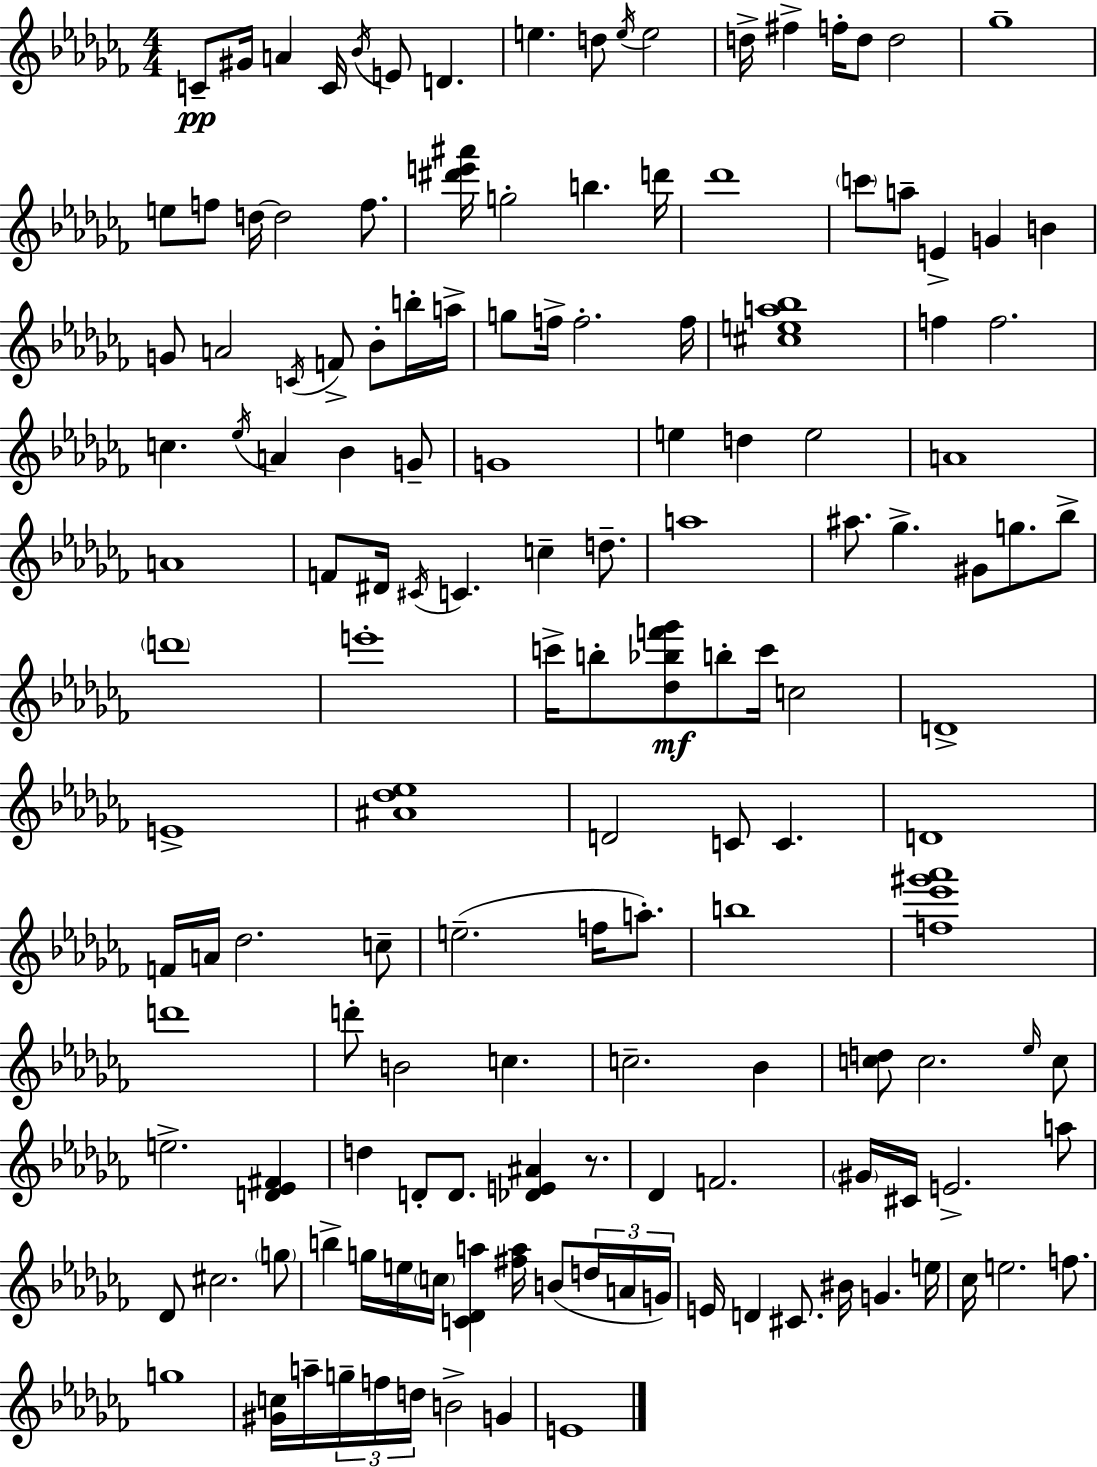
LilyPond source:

{
  \clef treble
  \numericTimeSignature
  \time 4/4
  \key aes \minor
  c'8--\pp gis'16 a'4 c'16 \acciaccatura { bes'16 } e'8 d'4. | e''4. d''8 \acciaccatura { e''16 } e''2 | d''16-> fis''4-> f''16-. d''8 d''2 | ges''1-- | \break e''8 f''8 d''16~ d''2 f''8. | <dis''' e''' ais'''>16 g''2-. b''4. d'''16 | des'''1 | \parenthesize c'''8 a''8-- e'4-> g'4 b'4 | \break g'8 a'2 \acciaccatura { c'16 } f'8-> bes'8-. b''16-. a''16-> | g''8 f''16-> f''2.-. f''16 | <cis'' e'' a'' bes''>1 | f''4 f''2. | \break c''4. \acciaccatura { ees''16 } a'4 bes'4 g'8-- | g'1 | e''4 d''4 e''2 | a'1 | \break a'1 | f'8 dis'16 \acciaccatura { cis'16 } c'4. c''4-- d''8.-- | a''1 | ais''8. ges''4.-> gis'8 g''8. bes''8-> | \break \parenthesize d'''1 | e'''1-. | c'''16-> b''8-. <des'' bes'' f''' ges'''>8\mf b''8-. c'''16 c''2 | d'1-> | \break e'1-> | <ais' des'' ees''>1 | d'2 c'8 c'4. | d'1 | \break f'16 a'16 des''2. c''8-- | e''2.--( f''16 a''8.-.) | b''1 | <f'' ees''' gis''' aes'''>1 | \break d'''1 | d'''8-. b'2 c''4. | c''2.-- bes'4 | <c'' d''>8 c''2. \grace { ees''16 } c''8 | \break e''2.-> <d' ees' fis'>4 | d''4 d'8-. d'8. <des' e' ais'>4 r8. | des'4 f'2. | \parenthesize gis'16 cis'16 e'2.-> a''8 | \break des'8 cis''2. \parenthesize g''8 | b''4-> g''16 e''16 \parenthesize c''16 <c' des' a''>4 <fis'' a''>16 b'8( \tuplet 3/2 { d''16 a'16 g'16) } | e'16 d'4 cis'8. bis'16 g'4. e''16 | ces''16 e''2. f''8. | \break g''1 | <gis' c''>16 a''16-- \tuplet 3/2 { g''16-- f''16 d''16 } b'2-> g'4 | e'1 | \bar "|."
}